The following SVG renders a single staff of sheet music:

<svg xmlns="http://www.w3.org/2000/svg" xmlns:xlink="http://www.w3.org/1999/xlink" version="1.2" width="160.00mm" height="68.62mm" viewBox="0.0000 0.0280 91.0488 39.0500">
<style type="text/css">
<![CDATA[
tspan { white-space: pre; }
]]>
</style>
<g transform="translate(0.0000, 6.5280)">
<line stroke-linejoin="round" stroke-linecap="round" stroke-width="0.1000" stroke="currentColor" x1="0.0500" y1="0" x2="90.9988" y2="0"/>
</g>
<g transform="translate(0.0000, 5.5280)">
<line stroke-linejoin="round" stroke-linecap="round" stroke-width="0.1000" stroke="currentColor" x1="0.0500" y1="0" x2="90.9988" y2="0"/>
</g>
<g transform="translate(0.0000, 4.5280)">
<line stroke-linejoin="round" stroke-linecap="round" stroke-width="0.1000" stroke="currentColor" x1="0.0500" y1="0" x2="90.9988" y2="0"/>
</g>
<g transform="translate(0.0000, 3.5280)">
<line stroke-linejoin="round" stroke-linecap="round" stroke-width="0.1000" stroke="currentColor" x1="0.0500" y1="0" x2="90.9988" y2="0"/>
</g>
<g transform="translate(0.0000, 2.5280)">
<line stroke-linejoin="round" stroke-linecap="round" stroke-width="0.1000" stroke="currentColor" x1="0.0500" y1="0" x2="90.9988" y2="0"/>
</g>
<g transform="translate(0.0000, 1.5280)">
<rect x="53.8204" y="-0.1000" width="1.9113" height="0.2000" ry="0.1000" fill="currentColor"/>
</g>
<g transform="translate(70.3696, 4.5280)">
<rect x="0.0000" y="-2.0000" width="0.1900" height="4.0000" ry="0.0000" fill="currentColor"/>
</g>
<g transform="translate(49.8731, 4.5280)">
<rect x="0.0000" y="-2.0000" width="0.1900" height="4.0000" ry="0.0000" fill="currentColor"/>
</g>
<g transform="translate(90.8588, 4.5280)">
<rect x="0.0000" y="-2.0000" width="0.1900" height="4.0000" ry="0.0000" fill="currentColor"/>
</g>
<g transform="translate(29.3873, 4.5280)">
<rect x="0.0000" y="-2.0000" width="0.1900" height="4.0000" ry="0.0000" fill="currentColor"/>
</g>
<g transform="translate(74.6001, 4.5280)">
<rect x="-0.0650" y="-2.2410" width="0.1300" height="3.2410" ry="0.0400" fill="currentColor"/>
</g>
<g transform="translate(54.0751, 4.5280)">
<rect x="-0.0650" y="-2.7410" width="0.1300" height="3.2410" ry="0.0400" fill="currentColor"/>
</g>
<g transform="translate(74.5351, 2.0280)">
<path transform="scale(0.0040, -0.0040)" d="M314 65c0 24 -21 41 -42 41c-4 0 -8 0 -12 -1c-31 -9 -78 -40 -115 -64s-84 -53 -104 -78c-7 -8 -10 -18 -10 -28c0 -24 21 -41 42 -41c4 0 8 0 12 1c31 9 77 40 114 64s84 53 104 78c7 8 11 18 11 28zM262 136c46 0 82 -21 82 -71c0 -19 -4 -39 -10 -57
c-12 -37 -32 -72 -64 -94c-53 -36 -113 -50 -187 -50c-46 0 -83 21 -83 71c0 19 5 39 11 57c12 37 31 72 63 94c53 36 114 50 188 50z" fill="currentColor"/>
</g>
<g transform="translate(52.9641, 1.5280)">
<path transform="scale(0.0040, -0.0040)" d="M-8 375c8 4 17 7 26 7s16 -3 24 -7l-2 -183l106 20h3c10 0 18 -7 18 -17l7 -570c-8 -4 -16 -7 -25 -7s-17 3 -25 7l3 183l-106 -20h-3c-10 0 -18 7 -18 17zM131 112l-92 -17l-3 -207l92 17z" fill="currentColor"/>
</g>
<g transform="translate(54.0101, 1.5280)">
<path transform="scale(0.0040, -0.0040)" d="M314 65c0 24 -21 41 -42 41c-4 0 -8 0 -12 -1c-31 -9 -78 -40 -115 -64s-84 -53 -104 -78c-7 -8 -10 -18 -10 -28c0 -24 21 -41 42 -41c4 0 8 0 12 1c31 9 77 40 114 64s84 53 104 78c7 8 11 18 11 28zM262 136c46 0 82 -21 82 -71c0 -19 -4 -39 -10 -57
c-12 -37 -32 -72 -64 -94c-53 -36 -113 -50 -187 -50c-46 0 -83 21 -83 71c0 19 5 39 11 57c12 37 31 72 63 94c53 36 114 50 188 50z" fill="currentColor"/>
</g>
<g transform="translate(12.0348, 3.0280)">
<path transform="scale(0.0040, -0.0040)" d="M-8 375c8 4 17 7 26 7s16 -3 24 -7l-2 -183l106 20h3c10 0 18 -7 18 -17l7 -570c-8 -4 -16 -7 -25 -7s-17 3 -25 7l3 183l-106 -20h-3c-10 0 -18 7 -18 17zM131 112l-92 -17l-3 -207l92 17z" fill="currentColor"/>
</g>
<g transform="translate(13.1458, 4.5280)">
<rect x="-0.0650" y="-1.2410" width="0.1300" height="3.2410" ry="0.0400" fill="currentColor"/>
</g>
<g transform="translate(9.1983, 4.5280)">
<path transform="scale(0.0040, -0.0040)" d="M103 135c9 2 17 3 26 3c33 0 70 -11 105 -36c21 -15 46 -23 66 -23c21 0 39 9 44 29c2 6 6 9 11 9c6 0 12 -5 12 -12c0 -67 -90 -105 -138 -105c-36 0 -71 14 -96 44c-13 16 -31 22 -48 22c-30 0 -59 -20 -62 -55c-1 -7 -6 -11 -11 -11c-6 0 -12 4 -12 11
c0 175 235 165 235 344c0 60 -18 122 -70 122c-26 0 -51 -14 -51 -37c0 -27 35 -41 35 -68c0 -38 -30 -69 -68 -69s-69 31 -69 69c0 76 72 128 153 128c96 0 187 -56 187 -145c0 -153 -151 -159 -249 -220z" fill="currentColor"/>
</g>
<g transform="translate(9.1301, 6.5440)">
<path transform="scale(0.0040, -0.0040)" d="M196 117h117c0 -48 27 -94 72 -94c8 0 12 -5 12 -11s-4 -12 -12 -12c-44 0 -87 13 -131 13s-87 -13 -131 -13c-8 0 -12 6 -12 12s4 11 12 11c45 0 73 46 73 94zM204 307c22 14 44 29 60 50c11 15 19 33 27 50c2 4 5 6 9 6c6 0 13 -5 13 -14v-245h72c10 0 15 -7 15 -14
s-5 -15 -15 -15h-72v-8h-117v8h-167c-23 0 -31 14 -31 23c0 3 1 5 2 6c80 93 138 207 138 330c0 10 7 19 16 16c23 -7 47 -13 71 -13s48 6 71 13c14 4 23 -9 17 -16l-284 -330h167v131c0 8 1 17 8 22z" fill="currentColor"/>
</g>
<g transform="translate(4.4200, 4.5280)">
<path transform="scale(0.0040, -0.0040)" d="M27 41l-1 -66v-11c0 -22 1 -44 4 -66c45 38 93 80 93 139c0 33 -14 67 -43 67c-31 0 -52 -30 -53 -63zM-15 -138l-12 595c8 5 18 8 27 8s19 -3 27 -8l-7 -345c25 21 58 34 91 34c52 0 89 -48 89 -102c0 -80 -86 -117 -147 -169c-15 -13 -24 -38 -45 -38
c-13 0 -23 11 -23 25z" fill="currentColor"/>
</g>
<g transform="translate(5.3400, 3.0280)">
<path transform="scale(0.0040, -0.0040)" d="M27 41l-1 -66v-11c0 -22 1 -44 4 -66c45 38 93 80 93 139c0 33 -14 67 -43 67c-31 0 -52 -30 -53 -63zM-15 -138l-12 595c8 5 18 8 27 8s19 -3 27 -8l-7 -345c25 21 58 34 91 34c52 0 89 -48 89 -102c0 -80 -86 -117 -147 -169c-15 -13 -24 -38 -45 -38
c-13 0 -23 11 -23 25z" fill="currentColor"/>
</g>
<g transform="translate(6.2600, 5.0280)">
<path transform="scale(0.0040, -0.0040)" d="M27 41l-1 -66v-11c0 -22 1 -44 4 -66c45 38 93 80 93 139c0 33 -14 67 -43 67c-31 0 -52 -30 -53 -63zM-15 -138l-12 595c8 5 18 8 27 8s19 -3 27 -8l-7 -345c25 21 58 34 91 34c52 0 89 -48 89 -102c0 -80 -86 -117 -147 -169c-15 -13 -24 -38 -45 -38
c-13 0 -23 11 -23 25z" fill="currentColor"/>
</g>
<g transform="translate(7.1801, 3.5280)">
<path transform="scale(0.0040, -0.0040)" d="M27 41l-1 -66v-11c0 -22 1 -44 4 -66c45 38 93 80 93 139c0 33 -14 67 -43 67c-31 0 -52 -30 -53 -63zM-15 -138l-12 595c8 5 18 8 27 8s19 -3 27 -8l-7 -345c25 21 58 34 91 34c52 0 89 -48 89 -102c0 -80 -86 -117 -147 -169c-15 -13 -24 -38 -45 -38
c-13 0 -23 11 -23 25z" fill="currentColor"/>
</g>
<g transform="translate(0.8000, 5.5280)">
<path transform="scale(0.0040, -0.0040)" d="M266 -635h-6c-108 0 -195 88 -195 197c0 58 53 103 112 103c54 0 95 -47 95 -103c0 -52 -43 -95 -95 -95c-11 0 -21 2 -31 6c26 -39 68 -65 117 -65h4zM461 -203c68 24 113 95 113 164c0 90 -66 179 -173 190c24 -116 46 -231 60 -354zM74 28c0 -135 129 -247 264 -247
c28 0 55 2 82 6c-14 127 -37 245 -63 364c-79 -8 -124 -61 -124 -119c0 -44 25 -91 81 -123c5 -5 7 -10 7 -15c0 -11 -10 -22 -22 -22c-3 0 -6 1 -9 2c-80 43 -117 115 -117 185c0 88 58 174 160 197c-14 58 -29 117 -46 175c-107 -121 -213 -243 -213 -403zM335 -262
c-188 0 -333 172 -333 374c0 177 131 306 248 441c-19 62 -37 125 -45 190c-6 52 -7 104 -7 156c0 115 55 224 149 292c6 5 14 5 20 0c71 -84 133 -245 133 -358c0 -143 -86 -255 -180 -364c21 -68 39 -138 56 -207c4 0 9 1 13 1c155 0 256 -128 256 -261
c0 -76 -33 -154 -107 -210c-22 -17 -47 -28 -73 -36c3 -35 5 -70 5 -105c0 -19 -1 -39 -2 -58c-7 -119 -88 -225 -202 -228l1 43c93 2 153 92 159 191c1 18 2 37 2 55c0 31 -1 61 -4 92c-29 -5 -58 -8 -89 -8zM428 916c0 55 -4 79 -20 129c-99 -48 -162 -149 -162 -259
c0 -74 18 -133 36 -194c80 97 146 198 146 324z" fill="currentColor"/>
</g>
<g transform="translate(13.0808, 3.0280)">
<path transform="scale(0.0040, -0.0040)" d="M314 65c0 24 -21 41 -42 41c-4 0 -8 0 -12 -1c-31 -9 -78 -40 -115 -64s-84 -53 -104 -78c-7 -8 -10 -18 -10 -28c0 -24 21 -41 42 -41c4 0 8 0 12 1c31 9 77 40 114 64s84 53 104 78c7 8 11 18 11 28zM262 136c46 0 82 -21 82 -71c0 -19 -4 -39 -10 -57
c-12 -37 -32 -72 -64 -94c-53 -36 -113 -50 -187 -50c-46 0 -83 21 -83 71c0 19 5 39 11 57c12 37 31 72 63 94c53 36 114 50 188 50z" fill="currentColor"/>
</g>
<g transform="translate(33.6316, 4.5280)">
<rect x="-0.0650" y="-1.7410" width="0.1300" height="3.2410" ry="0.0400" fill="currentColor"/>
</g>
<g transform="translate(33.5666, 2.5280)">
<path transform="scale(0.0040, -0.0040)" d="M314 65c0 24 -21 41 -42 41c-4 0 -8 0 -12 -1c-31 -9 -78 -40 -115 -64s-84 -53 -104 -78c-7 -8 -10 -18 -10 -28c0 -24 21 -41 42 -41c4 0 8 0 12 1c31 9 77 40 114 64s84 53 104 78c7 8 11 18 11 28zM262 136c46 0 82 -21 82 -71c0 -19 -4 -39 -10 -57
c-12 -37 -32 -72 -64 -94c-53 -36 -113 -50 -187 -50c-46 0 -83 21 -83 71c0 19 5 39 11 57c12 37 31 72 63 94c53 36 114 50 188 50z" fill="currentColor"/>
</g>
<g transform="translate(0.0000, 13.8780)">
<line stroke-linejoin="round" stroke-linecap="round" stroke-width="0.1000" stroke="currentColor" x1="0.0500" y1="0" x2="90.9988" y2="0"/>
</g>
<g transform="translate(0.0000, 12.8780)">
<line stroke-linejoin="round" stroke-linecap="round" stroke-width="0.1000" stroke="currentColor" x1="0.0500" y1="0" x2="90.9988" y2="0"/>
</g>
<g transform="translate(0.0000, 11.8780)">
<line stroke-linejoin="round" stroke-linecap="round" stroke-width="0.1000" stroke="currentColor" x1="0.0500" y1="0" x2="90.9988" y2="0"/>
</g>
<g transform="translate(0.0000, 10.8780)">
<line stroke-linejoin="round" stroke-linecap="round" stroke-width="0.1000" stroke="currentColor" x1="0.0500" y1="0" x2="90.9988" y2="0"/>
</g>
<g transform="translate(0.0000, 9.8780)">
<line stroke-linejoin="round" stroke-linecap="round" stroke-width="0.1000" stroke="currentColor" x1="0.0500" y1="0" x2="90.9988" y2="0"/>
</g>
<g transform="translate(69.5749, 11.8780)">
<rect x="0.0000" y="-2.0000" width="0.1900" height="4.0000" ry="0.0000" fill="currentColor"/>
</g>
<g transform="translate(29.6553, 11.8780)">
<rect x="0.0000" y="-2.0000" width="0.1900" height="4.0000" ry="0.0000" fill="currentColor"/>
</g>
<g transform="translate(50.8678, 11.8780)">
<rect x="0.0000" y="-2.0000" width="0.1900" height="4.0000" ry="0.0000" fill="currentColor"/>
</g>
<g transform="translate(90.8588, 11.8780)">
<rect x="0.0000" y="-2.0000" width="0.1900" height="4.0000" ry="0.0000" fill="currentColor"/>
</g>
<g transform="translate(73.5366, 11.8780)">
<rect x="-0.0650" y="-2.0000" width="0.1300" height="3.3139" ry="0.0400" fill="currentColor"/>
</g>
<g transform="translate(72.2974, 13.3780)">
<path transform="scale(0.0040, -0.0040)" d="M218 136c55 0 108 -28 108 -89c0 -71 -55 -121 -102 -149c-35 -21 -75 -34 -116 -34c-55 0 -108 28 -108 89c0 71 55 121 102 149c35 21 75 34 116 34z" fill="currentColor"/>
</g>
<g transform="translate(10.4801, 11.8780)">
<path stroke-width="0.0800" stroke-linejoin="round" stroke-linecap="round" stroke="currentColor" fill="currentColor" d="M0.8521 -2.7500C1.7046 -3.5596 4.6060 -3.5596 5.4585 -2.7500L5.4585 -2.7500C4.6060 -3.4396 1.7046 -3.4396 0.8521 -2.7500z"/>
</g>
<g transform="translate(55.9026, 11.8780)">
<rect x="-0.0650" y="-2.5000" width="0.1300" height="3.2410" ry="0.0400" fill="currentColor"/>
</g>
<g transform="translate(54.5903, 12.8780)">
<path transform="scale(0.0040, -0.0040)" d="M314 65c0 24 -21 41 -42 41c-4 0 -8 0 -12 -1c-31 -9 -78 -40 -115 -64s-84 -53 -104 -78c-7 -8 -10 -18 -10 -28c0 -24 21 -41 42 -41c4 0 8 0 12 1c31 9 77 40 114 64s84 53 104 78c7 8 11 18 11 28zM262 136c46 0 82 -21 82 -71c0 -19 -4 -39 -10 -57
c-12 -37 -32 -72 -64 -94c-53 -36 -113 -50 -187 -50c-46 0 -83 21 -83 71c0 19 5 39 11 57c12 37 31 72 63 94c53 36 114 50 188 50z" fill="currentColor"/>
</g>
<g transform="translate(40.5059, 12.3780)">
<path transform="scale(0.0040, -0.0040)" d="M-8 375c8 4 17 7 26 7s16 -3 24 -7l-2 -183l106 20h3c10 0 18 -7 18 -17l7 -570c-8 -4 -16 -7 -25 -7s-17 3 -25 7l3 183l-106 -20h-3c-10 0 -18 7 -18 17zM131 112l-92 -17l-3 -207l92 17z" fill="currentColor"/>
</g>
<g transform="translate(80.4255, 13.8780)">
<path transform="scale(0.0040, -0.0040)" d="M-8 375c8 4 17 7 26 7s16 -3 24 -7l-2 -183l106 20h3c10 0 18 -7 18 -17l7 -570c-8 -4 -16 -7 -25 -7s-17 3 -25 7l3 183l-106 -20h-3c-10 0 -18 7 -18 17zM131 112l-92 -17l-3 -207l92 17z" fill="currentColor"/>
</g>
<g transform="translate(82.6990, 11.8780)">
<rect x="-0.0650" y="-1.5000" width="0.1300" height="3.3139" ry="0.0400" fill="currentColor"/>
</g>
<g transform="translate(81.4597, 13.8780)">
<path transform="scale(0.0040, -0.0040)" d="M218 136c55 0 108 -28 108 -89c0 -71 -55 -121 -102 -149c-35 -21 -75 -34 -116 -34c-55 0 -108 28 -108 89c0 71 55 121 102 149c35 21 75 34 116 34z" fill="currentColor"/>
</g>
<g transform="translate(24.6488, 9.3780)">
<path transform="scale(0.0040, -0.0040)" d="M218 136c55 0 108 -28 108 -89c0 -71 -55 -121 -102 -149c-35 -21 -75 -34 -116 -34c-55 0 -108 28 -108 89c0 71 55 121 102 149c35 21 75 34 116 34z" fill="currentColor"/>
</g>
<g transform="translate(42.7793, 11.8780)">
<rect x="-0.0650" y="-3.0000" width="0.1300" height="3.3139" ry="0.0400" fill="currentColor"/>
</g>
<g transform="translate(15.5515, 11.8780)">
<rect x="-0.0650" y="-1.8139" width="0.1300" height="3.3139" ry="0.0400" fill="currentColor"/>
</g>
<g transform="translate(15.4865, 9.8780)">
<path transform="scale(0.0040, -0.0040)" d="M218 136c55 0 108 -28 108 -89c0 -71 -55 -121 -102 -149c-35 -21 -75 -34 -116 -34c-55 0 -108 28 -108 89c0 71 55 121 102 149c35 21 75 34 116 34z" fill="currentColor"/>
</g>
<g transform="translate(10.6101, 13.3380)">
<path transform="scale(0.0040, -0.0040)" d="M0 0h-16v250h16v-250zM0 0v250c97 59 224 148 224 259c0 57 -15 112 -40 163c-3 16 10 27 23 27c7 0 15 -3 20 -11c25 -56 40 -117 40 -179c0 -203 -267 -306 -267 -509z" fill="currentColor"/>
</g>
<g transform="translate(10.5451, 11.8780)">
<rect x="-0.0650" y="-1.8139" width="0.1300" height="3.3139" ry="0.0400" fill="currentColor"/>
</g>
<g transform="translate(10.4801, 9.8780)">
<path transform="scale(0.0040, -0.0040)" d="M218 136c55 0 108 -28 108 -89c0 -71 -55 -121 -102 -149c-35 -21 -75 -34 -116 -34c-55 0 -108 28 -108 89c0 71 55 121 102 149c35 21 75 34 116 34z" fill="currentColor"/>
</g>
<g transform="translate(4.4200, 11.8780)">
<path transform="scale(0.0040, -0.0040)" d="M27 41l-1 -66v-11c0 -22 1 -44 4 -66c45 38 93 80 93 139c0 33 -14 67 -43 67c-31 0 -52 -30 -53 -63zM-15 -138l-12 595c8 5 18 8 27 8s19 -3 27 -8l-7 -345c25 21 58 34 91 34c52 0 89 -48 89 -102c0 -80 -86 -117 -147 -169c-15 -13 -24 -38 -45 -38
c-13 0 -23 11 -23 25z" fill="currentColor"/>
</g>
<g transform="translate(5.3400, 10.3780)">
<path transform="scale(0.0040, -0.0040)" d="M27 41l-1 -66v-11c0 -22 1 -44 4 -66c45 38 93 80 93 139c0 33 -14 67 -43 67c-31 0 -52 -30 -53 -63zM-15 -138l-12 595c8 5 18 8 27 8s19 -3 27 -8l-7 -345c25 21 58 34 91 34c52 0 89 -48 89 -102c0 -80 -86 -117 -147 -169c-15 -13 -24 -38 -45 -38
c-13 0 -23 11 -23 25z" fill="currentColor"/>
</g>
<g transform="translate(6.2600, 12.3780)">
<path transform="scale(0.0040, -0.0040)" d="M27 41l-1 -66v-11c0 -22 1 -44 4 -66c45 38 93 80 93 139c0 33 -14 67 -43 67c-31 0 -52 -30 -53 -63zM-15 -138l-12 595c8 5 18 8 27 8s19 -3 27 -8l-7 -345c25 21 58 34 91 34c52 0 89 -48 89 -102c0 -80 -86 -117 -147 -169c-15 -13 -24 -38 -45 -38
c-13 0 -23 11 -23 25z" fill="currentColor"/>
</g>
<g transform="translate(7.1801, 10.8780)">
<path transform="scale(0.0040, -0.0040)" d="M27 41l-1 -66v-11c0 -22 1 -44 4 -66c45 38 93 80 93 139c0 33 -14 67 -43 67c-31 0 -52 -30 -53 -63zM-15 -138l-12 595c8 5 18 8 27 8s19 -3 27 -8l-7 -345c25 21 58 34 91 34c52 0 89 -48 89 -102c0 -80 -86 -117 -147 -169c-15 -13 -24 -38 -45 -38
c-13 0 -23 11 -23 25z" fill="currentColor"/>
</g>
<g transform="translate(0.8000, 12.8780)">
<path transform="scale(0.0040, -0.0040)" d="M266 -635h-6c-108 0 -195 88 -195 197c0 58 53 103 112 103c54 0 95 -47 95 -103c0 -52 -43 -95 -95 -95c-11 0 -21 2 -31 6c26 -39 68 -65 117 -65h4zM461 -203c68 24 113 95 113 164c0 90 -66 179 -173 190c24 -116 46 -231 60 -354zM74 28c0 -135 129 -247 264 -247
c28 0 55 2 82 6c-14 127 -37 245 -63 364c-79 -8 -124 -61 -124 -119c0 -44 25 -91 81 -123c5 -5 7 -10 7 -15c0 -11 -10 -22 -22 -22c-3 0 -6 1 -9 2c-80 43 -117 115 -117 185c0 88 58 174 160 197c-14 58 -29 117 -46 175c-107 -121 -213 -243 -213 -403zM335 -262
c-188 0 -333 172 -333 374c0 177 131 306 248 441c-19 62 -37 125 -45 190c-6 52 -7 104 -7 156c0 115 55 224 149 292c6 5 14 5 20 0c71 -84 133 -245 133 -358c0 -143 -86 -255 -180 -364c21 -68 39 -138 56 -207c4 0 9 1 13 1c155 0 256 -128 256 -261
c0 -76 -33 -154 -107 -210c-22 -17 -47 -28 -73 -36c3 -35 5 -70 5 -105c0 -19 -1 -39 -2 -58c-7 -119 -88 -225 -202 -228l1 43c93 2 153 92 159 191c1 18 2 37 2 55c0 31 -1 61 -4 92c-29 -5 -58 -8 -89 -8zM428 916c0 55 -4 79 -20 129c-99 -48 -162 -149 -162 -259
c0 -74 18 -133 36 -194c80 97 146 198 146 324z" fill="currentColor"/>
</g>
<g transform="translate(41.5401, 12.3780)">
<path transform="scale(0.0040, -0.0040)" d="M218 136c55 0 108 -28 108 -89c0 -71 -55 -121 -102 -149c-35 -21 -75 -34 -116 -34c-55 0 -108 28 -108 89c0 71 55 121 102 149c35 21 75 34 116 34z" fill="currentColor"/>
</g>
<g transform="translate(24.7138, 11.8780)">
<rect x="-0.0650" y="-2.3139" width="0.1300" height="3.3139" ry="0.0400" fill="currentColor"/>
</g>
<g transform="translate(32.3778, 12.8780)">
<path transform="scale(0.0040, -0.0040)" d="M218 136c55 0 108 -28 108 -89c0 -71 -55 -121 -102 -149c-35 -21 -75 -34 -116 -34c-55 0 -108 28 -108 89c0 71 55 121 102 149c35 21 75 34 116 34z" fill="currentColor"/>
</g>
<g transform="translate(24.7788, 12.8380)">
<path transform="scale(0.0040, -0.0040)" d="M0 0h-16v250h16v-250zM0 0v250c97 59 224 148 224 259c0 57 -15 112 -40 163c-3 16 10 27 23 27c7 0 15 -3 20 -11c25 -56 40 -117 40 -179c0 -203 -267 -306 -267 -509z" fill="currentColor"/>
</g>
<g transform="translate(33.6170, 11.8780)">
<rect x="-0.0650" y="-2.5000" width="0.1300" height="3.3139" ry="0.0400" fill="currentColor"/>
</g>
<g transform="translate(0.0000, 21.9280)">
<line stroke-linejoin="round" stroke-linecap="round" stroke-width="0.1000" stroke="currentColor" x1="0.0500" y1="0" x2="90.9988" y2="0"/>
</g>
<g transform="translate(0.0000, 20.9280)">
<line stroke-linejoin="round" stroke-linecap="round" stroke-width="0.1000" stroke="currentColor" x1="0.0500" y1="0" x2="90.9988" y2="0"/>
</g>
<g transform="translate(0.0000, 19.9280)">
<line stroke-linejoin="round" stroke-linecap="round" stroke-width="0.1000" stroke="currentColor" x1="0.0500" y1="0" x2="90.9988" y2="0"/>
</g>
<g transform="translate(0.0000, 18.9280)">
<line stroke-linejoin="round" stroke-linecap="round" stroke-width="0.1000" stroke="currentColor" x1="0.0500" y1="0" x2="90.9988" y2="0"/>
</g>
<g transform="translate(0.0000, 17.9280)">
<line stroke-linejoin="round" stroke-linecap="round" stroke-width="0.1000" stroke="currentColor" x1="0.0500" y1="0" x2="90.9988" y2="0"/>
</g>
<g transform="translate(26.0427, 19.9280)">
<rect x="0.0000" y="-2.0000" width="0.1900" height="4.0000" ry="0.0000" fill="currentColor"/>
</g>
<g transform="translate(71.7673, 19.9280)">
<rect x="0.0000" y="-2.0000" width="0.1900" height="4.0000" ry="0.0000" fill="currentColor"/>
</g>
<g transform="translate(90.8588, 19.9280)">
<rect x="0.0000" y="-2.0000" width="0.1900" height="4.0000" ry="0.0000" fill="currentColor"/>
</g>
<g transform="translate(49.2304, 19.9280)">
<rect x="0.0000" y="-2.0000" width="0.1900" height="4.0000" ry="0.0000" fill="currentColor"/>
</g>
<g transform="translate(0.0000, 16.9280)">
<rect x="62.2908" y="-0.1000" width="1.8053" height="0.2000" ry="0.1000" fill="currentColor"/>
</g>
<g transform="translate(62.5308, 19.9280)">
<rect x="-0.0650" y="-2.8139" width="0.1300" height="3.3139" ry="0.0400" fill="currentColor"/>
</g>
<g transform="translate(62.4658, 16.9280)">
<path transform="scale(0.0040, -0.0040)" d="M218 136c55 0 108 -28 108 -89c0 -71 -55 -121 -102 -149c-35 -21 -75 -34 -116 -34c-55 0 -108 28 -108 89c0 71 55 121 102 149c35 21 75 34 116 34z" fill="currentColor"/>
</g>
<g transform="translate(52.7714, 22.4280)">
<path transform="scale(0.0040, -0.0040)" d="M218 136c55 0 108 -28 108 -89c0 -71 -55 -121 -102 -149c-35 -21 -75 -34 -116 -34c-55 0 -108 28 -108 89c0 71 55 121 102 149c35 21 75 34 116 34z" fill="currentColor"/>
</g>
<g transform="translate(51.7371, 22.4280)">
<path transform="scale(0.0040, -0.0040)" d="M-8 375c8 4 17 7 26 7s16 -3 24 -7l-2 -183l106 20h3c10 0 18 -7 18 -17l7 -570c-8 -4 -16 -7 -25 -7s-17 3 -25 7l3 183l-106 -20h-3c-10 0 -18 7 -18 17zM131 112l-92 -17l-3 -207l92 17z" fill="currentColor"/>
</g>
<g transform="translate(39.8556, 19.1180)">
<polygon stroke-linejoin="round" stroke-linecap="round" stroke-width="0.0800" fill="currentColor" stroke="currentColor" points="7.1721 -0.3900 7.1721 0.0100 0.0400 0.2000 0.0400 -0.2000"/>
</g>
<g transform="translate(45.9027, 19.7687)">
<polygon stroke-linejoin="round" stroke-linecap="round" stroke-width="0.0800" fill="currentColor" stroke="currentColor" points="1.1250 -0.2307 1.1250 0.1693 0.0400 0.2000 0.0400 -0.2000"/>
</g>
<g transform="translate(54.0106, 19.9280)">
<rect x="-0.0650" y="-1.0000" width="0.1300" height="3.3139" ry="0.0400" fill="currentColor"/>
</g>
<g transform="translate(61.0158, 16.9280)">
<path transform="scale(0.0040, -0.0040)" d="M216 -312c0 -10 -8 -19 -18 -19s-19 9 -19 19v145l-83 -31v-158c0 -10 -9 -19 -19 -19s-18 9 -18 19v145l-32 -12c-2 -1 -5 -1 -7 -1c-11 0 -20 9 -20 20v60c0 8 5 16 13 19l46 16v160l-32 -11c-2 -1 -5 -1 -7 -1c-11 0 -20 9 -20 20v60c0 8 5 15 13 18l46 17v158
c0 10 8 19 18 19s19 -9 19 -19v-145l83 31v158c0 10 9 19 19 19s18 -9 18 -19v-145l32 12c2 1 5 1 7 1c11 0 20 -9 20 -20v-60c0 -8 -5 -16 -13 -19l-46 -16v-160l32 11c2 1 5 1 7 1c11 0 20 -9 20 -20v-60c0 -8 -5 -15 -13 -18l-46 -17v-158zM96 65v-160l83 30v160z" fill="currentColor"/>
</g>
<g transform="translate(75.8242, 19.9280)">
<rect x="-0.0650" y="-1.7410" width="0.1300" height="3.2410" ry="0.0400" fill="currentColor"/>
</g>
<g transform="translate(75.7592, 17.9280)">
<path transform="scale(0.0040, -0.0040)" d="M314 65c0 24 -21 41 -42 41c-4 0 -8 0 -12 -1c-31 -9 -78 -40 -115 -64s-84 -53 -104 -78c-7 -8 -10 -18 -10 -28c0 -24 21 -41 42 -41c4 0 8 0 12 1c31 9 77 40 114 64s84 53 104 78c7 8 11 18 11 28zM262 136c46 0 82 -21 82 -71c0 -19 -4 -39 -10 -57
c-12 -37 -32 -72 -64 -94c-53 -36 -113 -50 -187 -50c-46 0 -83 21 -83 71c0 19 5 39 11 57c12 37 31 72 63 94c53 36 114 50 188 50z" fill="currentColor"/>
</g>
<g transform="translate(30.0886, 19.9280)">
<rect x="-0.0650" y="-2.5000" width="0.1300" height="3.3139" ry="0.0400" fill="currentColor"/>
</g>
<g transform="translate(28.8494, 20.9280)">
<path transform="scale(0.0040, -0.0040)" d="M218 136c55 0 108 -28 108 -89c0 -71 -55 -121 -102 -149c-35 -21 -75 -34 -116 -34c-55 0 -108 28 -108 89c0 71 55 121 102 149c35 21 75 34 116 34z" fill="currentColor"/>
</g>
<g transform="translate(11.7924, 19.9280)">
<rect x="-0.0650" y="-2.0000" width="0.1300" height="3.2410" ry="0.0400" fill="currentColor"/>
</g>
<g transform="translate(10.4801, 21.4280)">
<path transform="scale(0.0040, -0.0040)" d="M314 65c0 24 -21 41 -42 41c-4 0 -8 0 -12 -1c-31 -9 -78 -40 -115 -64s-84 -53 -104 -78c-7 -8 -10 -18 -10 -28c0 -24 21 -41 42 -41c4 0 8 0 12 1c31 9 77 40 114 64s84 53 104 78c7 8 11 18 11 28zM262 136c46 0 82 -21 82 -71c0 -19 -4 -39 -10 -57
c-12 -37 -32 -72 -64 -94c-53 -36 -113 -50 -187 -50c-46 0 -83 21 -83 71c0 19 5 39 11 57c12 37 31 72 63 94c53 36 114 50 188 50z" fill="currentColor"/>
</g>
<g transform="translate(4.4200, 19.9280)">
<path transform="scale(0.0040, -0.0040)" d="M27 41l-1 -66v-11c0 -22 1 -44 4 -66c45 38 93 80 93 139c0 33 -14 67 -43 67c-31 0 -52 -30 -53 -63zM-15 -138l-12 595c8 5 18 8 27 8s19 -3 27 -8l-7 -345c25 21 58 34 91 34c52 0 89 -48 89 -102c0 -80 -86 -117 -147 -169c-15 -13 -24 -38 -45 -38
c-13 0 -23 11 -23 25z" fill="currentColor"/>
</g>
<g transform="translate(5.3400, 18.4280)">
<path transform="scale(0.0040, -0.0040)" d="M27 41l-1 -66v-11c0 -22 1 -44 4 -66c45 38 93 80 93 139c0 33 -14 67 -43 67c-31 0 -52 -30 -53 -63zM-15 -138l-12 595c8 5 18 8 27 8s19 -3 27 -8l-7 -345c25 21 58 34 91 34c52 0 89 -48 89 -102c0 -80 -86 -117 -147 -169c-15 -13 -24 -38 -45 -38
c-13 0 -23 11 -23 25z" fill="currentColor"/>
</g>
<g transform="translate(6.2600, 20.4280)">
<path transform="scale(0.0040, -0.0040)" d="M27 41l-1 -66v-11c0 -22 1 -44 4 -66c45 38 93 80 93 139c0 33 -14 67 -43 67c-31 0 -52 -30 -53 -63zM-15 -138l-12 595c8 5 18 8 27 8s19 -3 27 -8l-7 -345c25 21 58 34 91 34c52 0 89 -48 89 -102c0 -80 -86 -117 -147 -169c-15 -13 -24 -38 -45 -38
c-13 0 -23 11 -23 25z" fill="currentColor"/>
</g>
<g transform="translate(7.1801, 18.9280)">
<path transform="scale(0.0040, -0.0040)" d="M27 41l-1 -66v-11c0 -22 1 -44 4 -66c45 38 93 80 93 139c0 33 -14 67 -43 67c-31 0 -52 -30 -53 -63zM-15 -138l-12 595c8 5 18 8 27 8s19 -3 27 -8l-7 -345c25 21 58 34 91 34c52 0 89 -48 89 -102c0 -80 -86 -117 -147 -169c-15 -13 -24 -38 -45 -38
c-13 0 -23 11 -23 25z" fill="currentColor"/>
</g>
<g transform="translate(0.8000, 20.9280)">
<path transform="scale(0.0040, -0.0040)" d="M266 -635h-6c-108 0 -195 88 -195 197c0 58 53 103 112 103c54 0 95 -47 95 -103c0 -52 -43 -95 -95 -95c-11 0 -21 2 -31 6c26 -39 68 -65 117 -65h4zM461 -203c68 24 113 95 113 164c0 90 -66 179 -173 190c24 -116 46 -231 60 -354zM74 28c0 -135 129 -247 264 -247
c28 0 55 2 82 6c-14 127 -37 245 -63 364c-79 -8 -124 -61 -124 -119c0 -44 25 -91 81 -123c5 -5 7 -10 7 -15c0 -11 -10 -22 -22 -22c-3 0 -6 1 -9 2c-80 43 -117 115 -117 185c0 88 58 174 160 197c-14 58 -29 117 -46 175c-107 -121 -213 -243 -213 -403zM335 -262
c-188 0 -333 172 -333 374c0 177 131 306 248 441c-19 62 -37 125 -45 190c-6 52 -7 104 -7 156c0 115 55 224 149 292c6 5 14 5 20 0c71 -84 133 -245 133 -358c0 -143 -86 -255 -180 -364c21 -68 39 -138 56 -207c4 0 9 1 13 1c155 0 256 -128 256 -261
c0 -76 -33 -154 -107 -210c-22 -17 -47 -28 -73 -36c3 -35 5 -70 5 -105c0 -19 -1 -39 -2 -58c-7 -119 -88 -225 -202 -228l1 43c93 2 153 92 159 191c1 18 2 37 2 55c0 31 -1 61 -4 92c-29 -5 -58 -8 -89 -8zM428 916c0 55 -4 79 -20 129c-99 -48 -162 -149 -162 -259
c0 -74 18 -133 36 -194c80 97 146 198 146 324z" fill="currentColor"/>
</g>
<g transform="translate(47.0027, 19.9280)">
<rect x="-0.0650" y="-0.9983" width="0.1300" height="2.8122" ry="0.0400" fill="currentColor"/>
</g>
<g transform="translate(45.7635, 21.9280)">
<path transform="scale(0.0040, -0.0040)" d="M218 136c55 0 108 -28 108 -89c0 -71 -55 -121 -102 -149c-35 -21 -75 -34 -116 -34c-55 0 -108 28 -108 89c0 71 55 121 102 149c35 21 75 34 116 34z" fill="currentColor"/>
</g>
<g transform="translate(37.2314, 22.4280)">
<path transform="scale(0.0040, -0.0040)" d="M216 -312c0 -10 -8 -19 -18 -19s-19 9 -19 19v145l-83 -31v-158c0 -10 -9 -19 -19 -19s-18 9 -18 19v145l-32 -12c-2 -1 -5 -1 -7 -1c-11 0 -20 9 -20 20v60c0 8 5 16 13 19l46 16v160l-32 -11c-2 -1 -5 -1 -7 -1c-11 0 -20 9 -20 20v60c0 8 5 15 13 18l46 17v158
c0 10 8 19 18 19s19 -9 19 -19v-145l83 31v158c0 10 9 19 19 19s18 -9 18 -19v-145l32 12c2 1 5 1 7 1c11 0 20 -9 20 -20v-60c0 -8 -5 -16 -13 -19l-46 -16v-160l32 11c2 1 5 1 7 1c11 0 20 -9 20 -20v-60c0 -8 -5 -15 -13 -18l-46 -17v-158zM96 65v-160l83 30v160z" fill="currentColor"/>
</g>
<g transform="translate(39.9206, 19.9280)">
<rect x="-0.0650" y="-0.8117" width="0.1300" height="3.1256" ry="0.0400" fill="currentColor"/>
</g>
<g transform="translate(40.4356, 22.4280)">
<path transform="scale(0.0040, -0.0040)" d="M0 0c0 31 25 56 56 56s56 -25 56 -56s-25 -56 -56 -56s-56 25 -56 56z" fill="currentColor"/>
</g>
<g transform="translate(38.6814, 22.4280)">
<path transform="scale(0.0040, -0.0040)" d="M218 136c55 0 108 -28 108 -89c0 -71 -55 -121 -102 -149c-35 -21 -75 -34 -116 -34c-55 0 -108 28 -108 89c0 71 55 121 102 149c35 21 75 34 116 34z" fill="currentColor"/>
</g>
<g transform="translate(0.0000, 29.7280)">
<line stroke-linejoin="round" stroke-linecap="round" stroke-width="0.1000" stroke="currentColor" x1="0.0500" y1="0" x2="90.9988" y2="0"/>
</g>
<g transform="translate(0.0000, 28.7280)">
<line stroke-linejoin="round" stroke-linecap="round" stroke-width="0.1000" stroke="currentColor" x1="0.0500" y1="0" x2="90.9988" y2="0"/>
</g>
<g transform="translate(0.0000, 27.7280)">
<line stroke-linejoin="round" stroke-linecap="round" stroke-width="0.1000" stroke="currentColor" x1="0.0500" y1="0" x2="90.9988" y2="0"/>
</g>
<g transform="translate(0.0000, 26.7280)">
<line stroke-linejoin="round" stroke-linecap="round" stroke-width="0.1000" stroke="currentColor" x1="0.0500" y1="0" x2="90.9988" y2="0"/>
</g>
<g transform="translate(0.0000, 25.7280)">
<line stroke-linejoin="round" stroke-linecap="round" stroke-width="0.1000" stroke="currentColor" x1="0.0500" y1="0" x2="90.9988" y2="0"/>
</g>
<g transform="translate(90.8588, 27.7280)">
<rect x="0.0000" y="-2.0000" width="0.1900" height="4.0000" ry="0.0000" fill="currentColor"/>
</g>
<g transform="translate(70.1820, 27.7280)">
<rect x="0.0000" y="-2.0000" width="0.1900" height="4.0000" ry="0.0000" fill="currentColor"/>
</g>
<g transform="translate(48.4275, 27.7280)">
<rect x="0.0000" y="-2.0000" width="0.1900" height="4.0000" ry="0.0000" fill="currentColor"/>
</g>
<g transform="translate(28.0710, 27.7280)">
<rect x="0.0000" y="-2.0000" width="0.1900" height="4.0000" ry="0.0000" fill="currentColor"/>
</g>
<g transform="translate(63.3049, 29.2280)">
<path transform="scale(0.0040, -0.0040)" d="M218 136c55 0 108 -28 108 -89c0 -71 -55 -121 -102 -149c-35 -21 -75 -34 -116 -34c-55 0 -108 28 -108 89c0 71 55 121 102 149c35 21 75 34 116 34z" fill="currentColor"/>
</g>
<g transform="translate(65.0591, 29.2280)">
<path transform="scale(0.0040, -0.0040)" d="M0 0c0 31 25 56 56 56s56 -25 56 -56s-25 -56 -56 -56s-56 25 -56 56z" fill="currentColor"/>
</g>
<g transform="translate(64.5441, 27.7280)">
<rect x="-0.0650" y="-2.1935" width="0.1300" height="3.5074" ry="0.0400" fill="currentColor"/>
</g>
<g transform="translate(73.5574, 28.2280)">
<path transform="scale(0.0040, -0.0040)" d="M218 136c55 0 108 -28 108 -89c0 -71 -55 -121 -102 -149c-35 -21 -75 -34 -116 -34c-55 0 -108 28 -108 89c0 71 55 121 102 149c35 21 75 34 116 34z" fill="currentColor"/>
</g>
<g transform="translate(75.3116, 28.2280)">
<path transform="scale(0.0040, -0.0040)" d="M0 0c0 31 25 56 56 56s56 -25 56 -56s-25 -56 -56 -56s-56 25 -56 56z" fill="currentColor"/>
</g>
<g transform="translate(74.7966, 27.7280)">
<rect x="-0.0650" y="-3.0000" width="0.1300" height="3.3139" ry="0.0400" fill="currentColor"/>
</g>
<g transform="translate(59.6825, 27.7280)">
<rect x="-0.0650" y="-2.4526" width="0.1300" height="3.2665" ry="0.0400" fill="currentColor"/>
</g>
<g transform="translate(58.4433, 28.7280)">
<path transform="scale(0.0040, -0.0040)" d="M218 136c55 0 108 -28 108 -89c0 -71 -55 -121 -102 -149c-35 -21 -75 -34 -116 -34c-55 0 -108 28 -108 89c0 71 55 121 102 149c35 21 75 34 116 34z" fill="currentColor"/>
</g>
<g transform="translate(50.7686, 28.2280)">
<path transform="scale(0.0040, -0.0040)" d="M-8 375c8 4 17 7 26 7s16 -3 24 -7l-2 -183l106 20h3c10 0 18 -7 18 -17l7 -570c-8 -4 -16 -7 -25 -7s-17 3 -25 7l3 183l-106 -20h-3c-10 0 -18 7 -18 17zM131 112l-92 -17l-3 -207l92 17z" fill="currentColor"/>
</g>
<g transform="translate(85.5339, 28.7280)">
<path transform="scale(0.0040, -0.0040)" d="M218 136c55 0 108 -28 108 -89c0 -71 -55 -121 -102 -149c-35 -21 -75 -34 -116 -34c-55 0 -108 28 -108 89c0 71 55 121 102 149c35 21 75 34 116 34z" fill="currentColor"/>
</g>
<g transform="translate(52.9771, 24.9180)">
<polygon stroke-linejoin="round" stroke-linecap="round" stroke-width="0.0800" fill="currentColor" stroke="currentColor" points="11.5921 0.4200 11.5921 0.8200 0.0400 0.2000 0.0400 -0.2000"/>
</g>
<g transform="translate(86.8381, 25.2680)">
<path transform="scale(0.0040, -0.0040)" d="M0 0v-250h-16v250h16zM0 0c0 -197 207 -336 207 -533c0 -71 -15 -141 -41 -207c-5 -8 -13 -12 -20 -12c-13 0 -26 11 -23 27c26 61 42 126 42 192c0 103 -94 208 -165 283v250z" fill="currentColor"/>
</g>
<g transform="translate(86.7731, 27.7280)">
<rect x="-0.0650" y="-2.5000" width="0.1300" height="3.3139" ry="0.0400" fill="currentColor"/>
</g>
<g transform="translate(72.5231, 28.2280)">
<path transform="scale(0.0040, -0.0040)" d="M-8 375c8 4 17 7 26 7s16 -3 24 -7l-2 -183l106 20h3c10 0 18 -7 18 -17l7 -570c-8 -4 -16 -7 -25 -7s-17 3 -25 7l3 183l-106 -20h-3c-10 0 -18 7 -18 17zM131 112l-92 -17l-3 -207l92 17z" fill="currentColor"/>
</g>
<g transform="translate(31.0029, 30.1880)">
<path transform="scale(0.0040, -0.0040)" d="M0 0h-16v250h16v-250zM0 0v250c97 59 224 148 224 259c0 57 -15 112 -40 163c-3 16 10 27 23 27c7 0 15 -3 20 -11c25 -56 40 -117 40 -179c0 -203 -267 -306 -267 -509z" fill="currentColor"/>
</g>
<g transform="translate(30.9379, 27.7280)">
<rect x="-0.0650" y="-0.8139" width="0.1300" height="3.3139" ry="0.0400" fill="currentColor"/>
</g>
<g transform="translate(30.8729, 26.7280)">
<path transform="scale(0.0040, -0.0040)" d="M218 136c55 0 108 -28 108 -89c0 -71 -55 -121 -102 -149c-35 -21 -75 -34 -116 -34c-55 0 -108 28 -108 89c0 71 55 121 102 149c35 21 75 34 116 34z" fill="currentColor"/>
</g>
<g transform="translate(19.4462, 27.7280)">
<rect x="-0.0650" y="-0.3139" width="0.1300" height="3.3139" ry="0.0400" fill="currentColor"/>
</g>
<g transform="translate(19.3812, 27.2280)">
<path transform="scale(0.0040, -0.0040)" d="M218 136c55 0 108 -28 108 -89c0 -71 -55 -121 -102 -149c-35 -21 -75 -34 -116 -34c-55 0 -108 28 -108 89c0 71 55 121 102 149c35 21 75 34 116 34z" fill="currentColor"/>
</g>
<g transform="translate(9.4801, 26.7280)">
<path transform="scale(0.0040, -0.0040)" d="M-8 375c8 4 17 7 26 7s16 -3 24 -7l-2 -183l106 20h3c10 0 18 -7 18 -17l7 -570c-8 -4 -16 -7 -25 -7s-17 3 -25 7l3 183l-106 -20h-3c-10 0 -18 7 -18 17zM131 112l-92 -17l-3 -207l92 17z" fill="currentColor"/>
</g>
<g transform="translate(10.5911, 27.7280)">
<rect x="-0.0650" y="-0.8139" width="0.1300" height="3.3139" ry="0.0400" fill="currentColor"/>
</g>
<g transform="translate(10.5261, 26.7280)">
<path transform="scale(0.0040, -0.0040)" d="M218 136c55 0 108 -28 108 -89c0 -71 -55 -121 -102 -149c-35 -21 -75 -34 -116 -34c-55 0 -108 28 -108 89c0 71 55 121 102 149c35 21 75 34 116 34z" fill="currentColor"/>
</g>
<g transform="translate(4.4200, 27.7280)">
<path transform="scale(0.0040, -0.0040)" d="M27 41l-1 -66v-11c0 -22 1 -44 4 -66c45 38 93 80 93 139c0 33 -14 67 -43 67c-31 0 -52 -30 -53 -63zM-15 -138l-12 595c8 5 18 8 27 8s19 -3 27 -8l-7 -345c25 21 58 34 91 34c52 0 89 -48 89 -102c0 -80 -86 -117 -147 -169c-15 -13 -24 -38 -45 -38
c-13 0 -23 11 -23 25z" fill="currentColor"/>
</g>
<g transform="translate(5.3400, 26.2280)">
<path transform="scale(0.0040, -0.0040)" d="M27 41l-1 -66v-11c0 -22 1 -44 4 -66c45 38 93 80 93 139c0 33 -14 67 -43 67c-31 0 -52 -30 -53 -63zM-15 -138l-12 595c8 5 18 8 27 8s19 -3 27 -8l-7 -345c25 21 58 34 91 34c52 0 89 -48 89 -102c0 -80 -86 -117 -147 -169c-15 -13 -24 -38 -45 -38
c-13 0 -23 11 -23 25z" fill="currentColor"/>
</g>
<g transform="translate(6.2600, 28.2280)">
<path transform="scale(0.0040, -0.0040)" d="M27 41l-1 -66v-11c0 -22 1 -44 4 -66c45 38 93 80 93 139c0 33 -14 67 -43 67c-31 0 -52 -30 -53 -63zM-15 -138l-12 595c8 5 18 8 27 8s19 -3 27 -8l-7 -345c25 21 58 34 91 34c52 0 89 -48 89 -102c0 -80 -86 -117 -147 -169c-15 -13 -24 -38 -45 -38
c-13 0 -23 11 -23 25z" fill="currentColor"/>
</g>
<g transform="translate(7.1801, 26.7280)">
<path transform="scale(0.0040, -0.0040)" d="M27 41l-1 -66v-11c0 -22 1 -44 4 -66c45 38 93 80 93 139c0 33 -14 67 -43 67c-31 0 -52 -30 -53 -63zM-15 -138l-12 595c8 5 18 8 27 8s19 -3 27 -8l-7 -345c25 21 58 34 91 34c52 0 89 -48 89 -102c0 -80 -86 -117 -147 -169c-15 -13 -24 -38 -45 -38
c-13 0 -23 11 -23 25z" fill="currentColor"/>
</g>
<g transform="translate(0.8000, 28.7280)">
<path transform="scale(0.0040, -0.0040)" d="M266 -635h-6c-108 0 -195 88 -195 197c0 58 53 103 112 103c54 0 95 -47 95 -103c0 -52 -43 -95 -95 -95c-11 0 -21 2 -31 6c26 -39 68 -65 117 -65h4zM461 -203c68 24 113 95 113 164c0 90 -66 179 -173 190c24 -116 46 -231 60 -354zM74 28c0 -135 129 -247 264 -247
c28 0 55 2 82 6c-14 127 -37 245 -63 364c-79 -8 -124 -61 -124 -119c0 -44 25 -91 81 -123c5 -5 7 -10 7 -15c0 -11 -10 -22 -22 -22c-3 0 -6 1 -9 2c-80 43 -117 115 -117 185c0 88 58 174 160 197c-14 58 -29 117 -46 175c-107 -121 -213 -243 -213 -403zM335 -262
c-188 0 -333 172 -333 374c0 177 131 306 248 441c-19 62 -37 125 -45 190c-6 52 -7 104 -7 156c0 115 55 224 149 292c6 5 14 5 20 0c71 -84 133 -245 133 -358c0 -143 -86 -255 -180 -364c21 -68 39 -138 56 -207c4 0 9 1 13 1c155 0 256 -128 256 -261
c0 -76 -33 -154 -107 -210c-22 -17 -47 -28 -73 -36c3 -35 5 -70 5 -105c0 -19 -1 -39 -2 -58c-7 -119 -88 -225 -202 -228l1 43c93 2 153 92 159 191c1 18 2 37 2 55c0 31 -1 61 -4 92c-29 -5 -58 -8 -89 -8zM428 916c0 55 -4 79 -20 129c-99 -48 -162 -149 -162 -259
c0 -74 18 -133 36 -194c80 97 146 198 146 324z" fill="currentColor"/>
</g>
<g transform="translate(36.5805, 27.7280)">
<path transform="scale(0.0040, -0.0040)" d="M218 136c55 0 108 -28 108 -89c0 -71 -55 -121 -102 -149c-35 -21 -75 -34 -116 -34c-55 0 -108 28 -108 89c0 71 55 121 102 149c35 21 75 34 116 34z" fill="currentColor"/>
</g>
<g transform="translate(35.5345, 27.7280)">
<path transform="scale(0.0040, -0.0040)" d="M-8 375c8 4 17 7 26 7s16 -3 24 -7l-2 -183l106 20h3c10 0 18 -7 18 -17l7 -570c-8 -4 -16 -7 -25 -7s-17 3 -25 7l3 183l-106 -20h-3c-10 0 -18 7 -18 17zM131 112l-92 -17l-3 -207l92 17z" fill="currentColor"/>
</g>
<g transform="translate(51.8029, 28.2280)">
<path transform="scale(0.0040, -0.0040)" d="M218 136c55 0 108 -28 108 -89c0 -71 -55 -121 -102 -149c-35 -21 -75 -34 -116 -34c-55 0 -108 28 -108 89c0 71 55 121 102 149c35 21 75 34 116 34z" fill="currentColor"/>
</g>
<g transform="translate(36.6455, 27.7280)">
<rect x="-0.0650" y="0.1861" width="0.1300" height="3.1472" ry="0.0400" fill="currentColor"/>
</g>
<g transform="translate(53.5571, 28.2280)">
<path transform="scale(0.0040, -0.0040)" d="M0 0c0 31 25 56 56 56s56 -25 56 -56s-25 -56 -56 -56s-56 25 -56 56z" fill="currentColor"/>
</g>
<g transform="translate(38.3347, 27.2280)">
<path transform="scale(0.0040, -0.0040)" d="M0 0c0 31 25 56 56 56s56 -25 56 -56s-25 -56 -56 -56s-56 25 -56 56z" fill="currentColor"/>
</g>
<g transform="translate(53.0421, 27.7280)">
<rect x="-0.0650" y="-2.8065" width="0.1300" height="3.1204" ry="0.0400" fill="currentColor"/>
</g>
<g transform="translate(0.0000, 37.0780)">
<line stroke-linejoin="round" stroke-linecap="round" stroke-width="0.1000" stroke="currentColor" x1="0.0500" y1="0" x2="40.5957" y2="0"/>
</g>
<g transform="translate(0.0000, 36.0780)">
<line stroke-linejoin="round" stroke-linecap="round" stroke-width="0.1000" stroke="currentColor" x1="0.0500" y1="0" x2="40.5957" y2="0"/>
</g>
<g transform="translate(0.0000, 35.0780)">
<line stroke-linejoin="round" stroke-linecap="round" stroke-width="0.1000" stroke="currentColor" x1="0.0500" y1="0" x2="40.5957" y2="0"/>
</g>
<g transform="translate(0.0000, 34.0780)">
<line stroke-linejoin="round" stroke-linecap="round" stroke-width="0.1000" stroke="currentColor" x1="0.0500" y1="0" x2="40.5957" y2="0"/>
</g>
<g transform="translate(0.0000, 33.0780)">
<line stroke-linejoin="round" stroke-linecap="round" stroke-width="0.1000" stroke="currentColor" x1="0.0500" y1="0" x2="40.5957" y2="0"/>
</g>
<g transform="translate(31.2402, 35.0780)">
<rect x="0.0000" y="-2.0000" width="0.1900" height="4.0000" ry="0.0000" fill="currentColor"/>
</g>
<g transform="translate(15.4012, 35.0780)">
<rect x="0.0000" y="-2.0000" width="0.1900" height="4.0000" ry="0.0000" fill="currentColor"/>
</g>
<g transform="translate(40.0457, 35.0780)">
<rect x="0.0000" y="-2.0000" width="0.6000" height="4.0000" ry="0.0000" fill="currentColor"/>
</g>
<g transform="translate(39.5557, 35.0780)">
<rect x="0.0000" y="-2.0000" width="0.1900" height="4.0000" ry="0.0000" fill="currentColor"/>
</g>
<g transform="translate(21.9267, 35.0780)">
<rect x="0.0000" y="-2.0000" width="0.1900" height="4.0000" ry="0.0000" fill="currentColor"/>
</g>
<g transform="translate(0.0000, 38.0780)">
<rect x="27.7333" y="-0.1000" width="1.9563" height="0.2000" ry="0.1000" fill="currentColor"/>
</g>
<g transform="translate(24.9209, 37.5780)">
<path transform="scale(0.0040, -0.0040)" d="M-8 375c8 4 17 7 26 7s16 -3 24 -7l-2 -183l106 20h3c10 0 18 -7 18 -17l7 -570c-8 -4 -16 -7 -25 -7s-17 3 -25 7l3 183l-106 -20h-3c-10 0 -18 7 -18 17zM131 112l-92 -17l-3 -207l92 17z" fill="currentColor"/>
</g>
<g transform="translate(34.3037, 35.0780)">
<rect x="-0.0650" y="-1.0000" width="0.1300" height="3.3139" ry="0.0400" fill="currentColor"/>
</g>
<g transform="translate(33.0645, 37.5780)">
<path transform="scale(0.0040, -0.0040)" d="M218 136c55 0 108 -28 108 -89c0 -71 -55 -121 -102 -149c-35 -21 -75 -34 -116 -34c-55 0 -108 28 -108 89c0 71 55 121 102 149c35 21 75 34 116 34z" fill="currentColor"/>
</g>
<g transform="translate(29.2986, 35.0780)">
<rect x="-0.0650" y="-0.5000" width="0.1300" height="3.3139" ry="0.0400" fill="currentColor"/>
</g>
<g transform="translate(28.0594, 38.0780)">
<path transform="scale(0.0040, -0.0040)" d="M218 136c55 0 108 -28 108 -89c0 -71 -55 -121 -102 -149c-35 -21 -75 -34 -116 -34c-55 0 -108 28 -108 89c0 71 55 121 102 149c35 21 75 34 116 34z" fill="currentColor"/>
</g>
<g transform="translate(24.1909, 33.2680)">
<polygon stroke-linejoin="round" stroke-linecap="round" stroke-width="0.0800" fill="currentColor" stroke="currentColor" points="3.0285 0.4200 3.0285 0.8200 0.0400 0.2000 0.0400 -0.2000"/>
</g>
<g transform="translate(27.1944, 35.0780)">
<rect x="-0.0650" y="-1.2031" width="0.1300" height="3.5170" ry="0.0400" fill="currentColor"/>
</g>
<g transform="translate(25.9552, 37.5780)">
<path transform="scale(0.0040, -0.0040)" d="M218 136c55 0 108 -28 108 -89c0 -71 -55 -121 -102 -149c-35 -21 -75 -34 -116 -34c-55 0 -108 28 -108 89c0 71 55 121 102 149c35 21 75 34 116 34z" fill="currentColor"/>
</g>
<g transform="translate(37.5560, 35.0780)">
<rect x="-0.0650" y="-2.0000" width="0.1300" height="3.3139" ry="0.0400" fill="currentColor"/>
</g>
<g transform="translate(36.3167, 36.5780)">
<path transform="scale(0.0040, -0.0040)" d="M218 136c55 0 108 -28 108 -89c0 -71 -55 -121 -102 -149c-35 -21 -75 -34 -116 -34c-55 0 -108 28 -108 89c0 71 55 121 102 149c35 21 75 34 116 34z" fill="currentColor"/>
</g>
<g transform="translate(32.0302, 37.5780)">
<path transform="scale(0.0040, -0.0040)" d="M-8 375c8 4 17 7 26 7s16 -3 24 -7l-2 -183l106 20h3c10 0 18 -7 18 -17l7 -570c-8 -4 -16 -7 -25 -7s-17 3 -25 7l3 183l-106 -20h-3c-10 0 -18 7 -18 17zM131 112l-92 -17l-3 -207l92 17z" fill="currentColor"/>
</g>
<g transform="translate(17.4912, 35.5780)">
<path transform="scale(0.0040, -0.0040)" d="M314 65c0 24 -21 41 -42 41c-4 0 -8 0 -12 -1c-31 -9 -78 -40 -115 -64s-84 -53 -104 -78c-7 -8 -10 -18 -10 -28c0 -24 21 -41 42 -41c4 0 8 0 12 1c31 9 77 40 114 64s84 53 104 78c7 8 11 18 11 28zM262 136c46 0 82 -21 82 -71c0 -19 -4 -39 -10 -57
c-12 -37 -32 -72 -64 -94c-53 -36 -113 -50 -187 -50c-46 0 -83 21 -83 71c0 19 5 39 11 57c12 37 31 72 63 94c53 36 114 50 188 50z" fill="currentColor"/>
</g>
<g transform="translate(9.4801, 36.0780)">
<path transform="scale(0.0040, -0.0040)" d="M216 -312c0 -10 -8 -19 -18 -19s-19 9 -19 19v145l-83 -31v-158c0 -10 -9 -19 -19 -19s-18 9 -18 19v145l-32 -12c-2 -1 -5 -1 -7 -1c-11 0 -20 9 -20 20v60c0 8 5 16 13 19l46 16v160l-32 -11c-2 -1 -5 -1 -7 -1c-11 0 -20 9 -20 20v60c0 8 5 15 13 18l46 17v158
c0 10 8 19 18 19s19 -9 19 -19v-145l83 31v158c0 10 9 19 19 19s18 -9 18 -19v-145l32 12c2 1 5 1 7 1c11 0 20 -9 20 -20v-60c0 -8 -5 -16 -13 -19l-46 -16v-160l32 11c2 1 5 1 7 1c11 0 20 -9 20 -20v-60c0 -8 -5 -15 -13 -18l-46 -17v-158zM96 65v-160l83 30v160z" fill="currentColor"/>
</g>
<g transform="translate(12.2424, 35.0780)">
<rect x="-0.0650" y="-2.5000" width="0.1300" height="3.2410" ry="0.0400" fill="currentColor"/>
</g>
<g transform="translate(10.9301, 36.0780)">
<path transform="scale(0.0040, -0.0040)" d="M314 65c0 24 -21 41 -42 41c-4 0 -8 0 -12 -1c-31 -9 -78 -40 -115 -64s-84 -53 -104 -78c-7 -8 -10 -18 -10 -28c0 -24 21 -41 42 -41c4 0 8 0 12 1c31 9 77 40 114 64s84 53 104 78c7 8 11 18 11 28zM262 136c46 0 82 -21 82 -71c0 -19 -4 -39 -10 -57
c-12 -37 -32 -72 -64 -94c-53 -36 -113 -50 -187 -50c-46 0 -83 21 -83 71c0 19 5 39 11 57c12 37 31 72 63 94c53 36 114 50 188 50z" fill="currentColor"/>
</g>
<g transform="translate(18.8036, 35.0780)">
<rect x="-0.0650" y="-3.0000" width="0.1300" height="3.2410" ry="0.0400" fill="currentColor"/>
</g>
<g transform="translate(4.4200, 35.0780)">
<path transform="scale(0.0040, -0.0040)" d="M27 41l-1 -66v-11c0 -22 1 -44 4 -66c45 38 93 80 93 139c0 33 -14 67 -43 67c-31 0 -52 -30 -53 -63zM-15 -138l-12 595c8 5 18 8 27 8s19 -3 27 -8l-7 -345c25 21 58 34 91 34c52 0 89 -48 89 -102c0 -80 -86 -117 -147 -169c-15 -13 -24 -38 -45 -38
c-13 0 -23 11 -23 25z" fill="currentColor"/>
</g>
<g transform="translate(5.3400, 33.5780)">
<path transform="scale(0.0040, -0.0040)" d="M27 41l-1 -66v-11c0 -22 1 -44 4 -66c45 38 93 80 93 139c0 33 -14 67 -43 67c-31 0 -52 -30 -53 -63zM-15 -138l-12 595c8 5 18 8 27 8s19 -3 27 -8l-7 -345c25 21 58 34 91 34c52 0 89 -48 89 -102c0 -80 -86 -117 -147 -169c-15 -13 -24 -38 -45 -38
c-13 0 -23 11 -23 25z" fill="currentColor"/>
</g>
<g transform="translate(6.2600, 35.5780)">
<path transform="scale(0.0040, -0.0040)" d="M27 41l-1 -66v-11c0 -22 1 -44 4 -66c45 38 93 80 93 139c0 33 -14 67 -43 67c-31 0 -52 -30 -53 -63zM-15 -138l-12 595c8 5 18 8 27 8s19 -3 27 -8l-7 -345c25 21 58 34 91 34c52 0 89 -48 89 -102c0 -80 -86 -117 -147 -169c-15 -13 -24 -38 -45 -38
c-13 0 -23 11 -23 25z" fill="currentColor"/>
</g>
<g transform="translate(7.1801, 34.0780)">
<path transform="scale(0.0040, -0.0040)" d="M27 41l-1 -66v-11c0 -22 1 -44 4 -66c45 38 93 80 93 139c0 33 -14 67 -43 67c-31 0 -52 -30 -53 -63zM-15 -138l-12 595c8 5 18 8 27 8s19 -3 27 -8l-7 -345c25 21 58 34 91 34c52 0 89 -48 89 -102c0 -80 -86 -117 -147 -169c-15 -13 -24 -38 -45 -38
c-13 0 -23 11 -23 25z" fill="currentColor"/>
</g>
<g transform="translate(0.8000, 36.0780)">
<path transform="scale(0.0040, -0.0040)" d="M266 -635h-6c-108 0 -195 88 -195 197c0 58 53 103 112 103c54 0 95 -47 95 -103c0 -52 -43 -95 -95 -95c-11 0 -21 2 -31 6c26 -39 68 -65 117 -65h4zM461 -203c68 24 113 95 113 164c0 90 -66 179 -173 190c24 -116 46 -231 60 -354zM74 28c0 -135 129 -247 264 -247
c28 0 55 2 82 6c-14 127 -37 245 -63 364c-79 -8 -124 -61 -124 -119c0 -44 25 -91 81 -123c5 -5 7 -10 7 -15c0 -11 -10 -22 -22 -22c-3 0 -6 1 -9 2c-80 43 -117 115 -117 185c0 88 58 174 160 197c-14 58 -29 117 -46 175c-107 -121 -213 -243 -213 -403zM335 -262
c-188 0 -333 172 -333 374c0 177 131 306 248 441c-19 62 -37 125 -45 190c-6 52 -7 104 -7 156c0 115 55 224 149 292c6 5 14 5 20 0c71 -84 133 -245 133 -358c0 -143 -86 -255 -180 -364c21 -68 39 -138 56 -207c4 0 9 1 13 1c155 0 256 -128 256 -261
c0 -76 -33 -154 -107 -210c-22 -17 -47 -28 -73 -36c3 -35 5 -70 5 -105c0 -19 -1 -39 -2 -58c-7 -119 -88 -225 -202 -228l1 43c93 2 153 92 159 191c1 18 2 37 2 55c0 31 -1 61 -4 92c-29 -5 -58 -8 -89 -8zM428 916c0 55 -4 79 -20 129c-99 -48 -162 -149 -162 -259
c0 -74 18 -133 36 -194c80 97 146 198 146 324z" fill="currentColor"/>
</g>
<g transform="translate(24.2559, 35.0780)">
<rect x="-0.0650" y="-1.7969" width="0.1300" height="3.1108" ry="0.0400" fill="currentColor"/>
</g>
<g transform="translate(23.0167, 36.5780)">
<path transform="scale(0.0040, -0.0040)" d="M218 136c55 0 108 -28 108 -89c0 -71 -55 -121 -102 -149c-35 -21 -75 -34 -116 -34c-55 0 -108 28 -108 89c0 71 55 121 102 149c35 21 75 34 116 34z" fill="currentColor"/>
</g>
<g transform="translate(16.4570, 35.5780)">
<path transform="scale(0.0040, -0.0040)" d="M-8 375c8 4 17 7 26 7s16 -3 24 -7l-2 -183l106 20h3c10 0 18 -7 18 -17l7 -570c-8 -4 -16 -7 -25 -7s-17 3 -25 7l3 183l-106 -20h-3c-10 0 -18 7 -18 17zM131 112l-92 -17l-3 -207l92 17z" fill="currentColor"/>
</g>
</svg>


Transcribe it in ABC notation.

X:1
T:
M:2/4
L:1/8
K:Ab
=e4 | f4 | =a4 | g4 |
f- f2 g | G2 =A2 | G4 | F2 =E2 |
F4 | G2 ^D3/2 E/2 | =D2 ^a2 | f4 |
=d2 c2 | d =B3 | =A3/2 G F3/2 | =A3 G |
^G4 | =A4 | F =D C2 | =D2 F2 |]